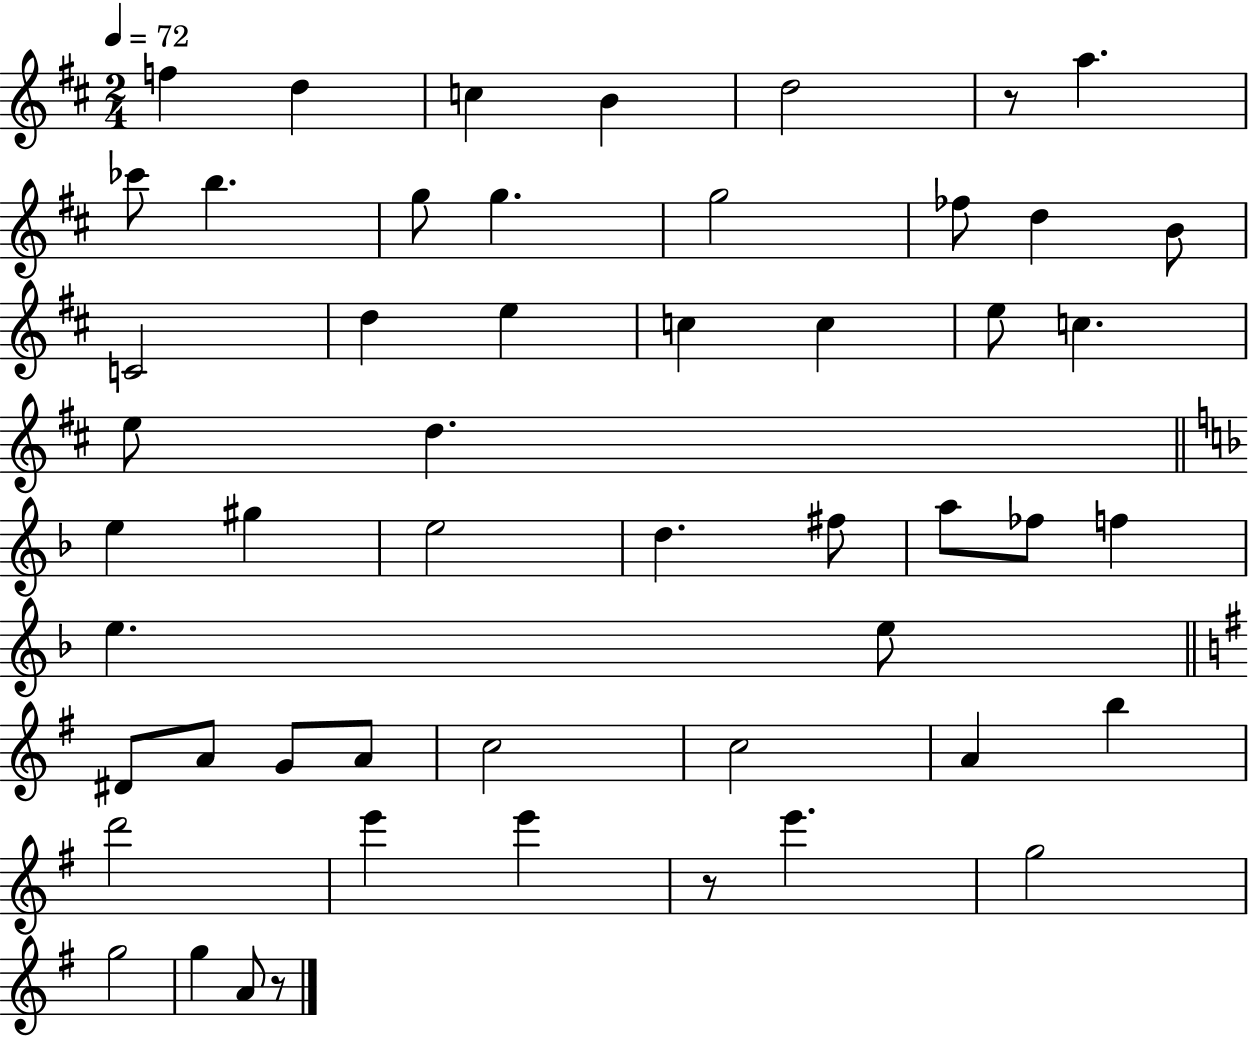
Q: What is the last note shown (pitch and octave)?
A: A4